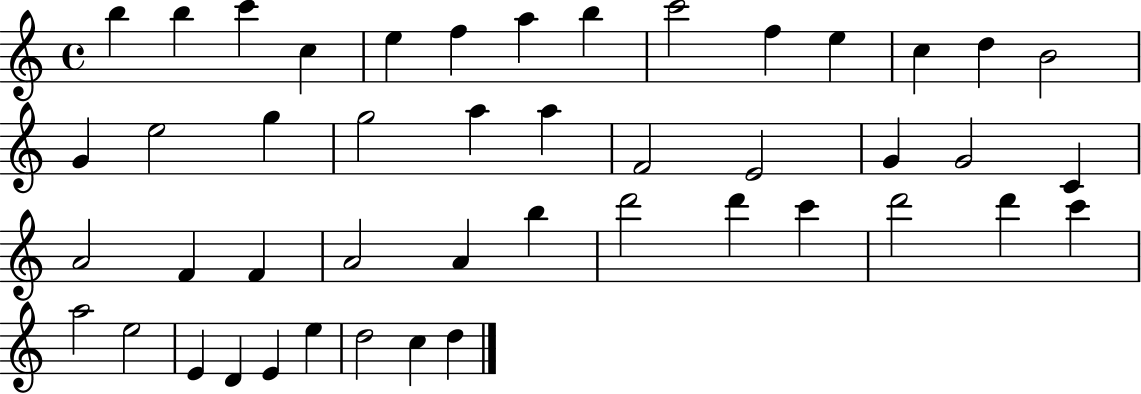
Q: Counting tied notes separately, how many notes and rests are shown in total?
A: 46